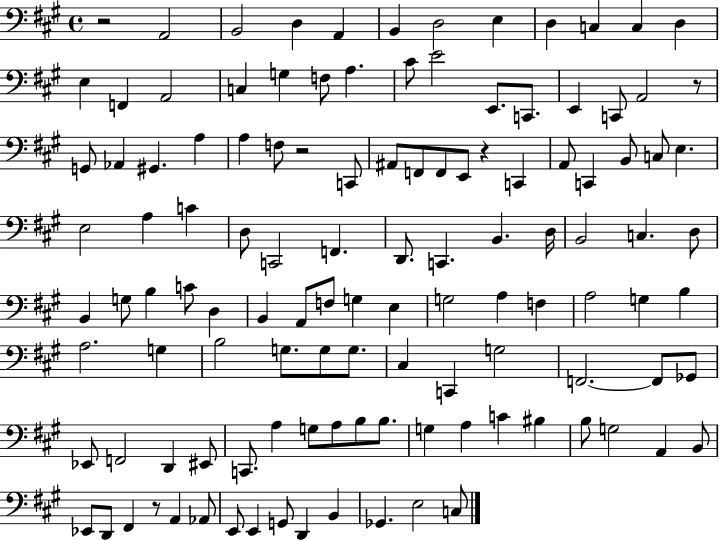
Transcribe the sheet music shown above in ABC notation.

X:1
T:
M:C
L:1/8
K:A clef=bass
z4 A,,4 | B,,4 D,2 A,,2 | B,,2 D,4 E,2 | D,2 =C,2 =C,2 D,2 |
E,2 =F,,2 A,,4 | =C,2 =G,2 =F, A,3 | C E4 E,,3/2 =C,,3/2 | E,,2 =C,, A,,4 z |
=G,, _A,,2 ^G,,3 =A,2 | A,2 =F, z4 =C,, | ^A,, =F,, =F,, E,, z2 =C,,2 | A,, =C,,2 B,, =C, E,3 |
E,4 A,2 =C2 | D, =C,,4 =F,,3 | D,,3/2 =C,,3 B,,3 D,/2 | B,,4 =C,3 D, |
B,,2 =G, B,2 =C D,2 | B,,2 A,, =F, =G,2 E,2 | =G,4 A,2 =F,2 | A,4 =G,2 B,2 |
A,6 =G,2 | B,4 =G,3/2 =G, =G,3/2 | C,2 =C,,2 =G,4 | =F,,6- =F,, _G,, |
_E,, =F,,4 D,,2 ^E,, | =C,,3/2 A,2 =G, A, B, B,3/2 | =G,2 A,2 =C2 ^B,2 | B, =G,4 A,,2 B,, |
_E,, D,, F,,2 z A,,2 _A,, | E,, E,,2 =G,, D,,2 B,,2 | _G,,3 E,4 =C, |]